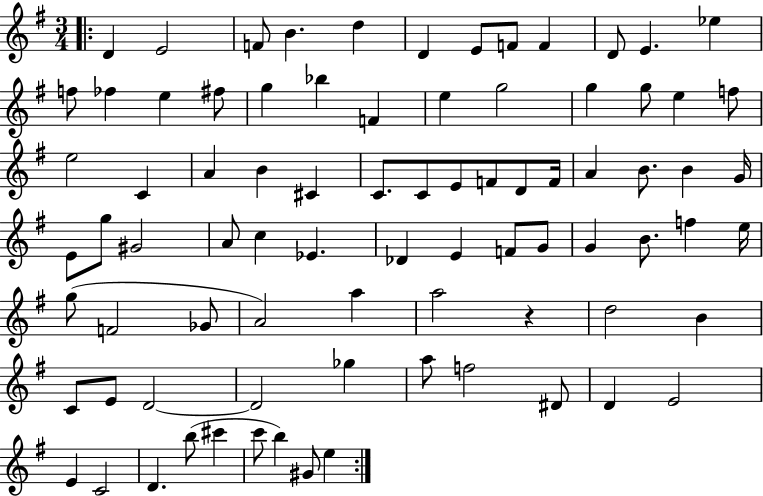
D4/q E4/h F4/e B4/q. D5/q D4/q E4/e F4/e F4/q D4/e E4/q. Eb5/q F5/e Fb5/q E5/q F#5/e G5/q Bb5/q F4/q E5/q G5/h G5/q G5/e E5/q F5/e E5/h C4/q A4/q B4/q C#4/q C4/e. C4/e E4/e F4/e D4/e F4/s A4/q B4/e. B4/q G4/s E4/e G5/e G#4/h A4/e C5/q Eb4/q. Db4/q E4/q F4/e G4/e G4/q B4/e. F5/q E5/s G5/e F4/h Gb4/e A4/h A5/q A5/h R/q D5/h B4/q C4/e E4/e D4/h D4/h Gb5/q A5/e F5/h D#4/e D4/q E4/h E4/q C4/h D4/q. B5/e C#6/q C6/e B5/q G#4/e E5/q